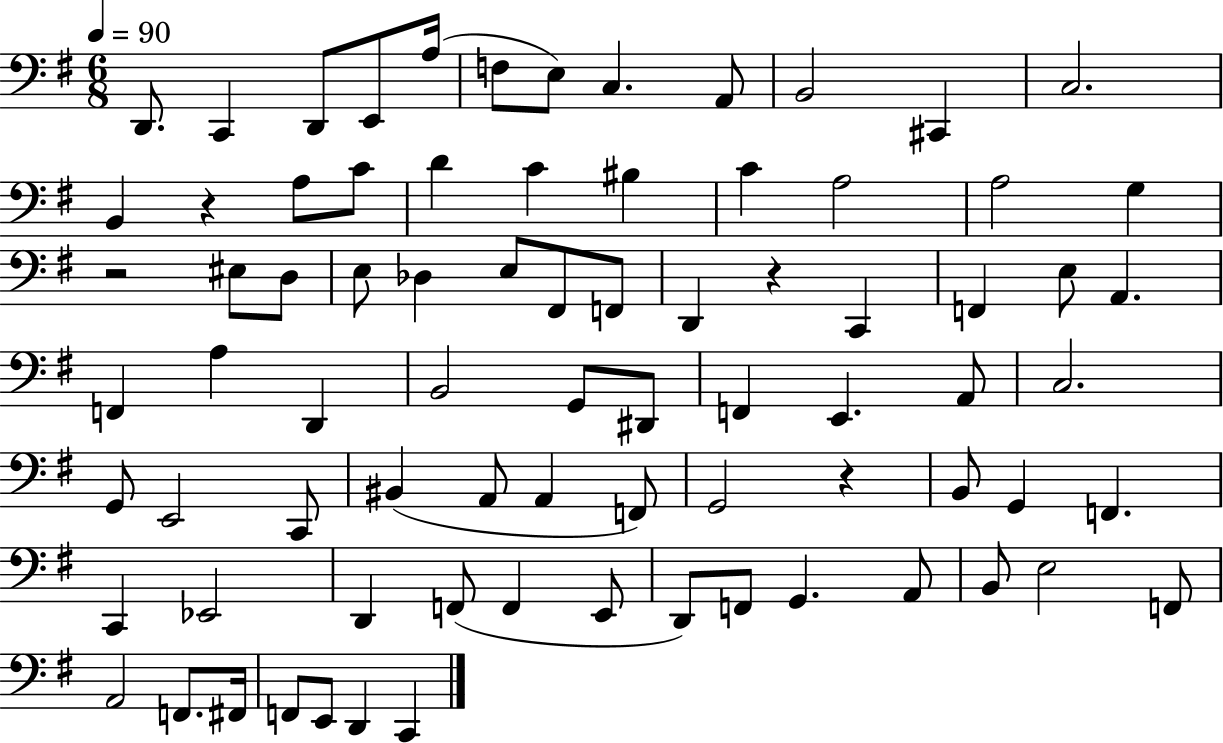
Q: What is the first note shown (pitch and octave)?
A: D2